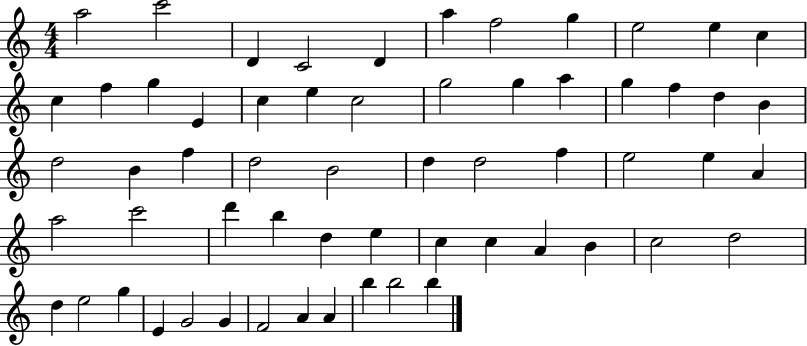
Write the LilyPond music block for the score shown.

{
  \clef treble
  \numericTimeSignature
  \time 4/4
  \key c \major
  a''2 c'''2 | d'4 c'2 d'4 | a''4 f''2 g''4 | e''2 e''4 c''4 | \break c''4 f''4 g''4 e'4 | c''4 e''4 c''2 | g''2 g''4 a''4 | g''4 f''4 d''4 b'4 | \break d''2 b'4 f''4 | d''2 b'2 | d''4 d''2 f''4 | e''2 e''4 a'4 | \break a''2 c'''2 | d'''4 b''4 d''4 e''4 | c''4 c''4 a'4 b'4 | c''2 d''2 | \break d''4 e''2 g''4 | e'4 g'2 g'4 | f'2 a'4 a'4 | b''4 b''2 b''4 | \break \bar "|."
}